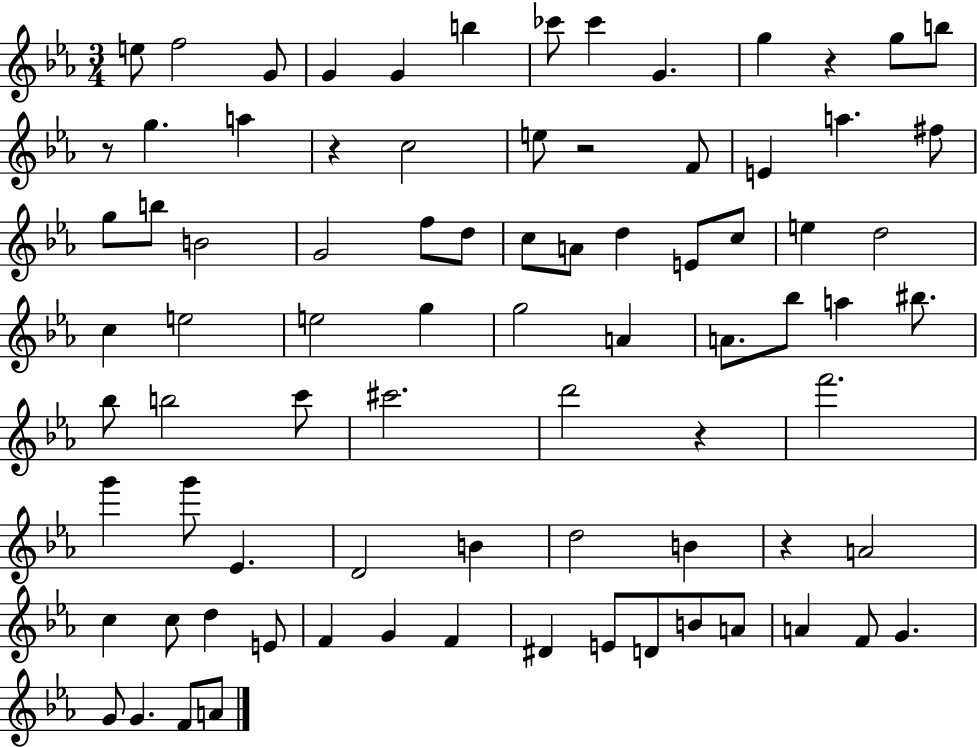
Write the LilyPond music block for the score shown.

{
  \clef treble
  \numericTimeSignature
  \time 3/4
  \key ees \major
  e''8 f''2 g'8 | g'4 g'4 b''4 | ces'''8 ces'''4 g'4. | g''4 r4 g''8 b''8 | \break r8 g''4. a''4 | r4 c''2 | e''8 r2 f'8 | e'4 a''4. fis''8 | \break g''8 b''8 b'2 | g'2 f''8 d''8 | c''8 a'8 d''4 e'8 c''8 | e''4 d''2 | \break c''4 e''2 | e''2 g''4 | g''2 a'4 | a'8. bes''8 a''4 bis''8. | \break bes''8 b''2 c'''8 | cis'''2. | d'''2 r4 | f'''2. | \break g'''4 g'''8 ees'4. | d'2 b'4 | d''2 b'4 | r4 a'2 | \break c''4 c''8 d''4 e'8 | f'4 g'4 f'4 | dis'4 e'8 d'8 b'8 a'8 | a'4 f'8 g'4. | \break g'8 g'4. f'8 a'8 | \bar "|."
}